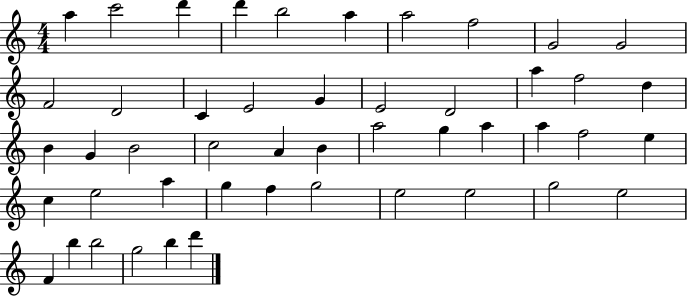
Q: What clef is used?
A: treble